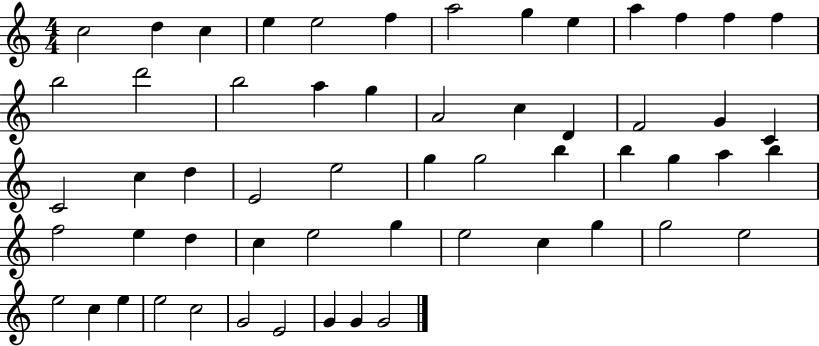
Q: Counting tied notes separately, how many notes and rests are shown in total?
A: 57